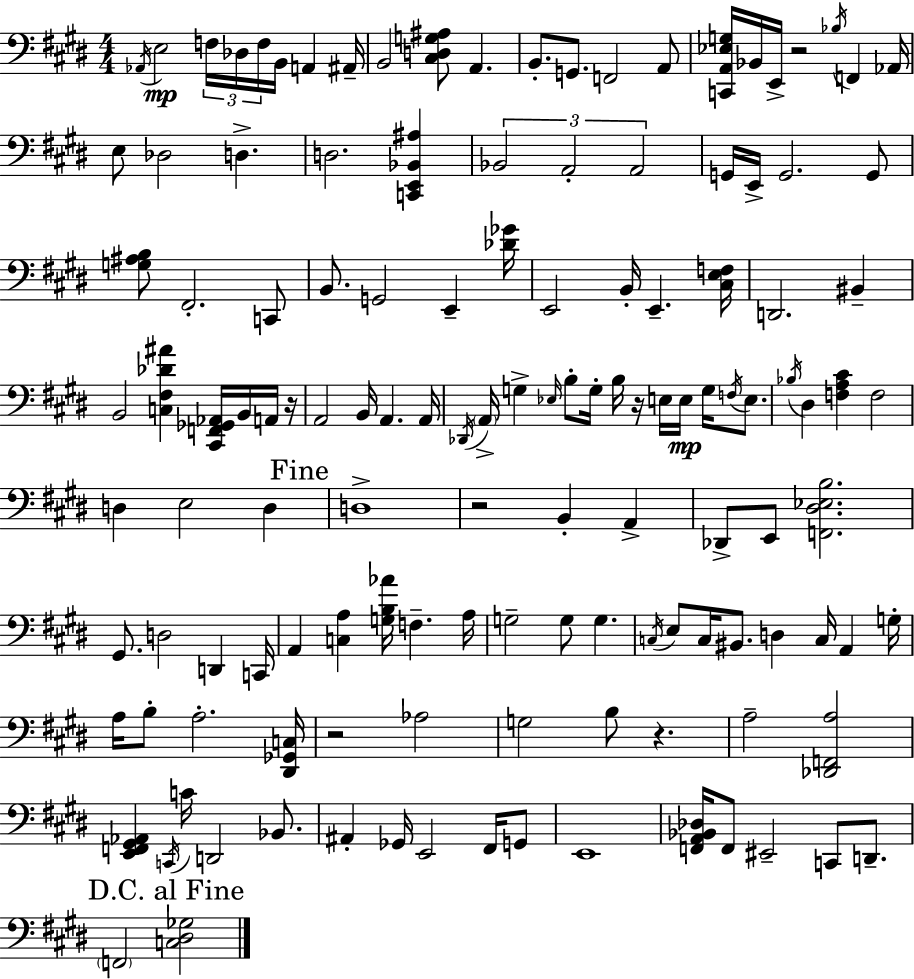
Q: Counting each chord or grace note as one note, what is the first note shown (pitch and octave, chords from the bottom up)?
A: Ab2